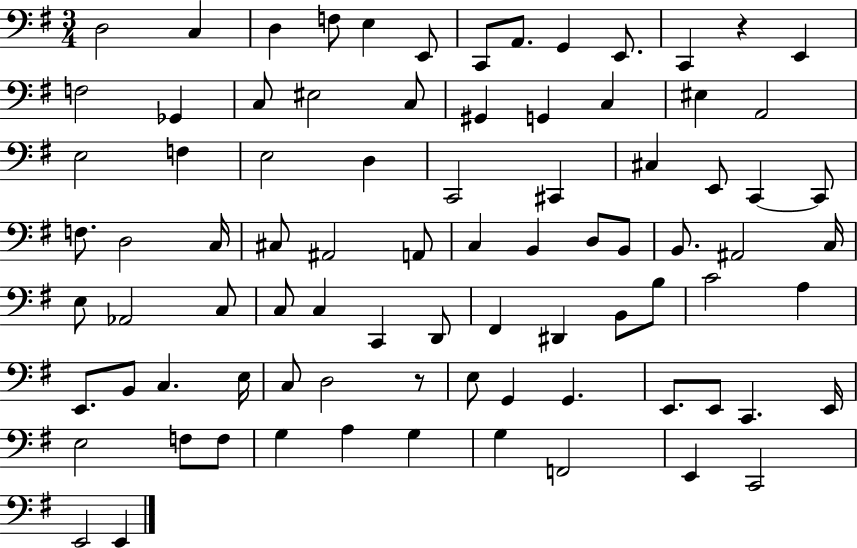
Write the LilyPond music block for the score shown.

{
  \clef bass
  \numericTimeSignature
  \time 3/4
  \key g \major
  d2 c4 | d4 f8 e4 e,8 | c,8 a,8. g,4 e,8. | c,4 r4 e,4 | \break f2 ges,4 | c8 eis2 c8 | gis,4 g,4 c4 | eis4 a,2 | \break e2 f4 | e2 d4 | c,2 cis,4 | cis4 e,8 c,4~ c,8 | \break f8. d2 c16 | cis8 ais,2 a,8 | c4 b,4 d8 b,8 | b,8. ais,2 c16 | \break e8 aes,2 c8 | c8 c4 c,4 d,8 | fis,4 dis,4 b,8 b8 | c'2 a4 | \break e,8. b,8 c4. e16 | c8 d2 r8 | e8 g,4 g,4. | e,8. e,8 c,4. e,16 | \break e2 f8 f8 | g4 a4 g4 | g4 f,2 | e,4 c,2 | \break e,2 e,4 | \bar "|."
}